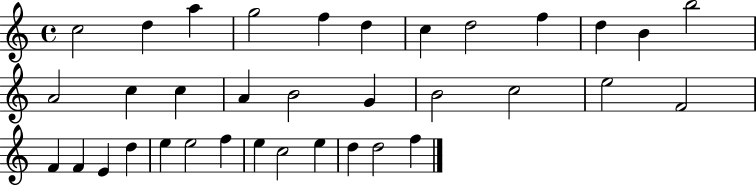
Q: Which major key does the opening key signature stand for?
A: C major